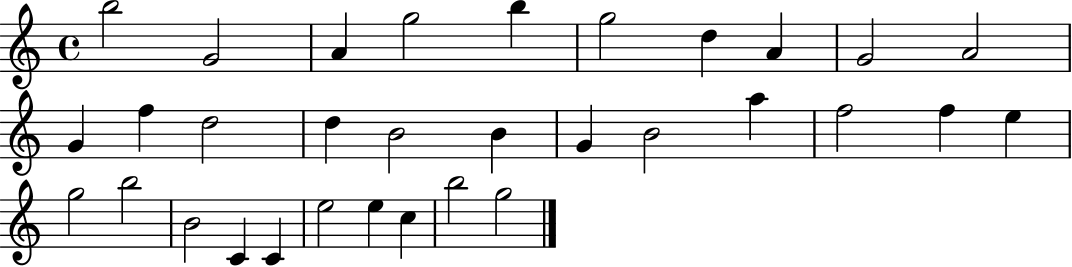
B5/h G4/h A4/q G5/h B5/q G5/h D5/q A4/q G4/h A4/h G4/q F5/q D5/h D5/q B4/h B4/q G4/q B4/h A5/q F5/h F5/q E5/q G5/h B5/h B4/h C4/q C4/q E5/h E5/q C5/q B5/h G5/h